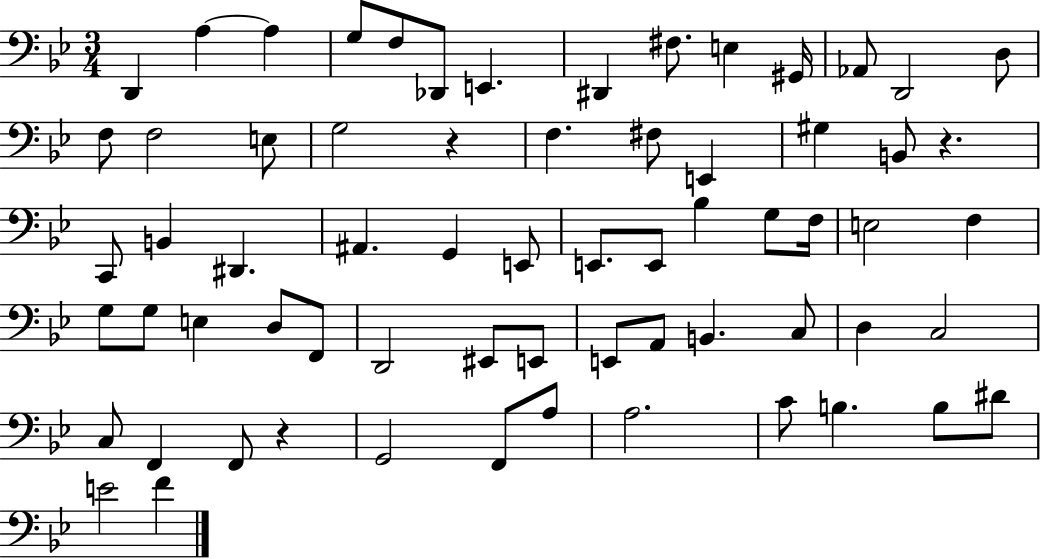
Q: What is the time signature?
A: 3/4